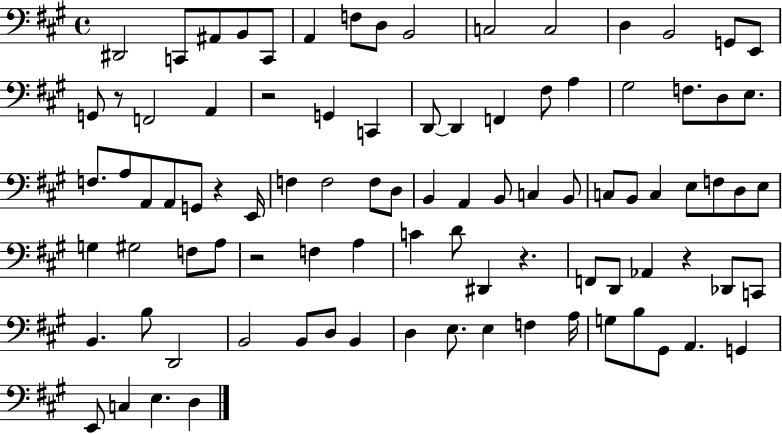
X:1
T:
M:C
L:1/8
K:A clef=bass
^D,,4 =C,, ^A,, B,, =C,, | A,,2 =F, D, B,,4 | =C,4 =C,4 | D,2 B,,4 =G,, E,, |
=G,, z =F,,4 A,,2 | z4 =G,,2 =C,,2 | D,,- D,,2 =F,,2 ^F, A,2 | G,4 =F,3/2 D, E,3/2 |
=F,3/2 A, A,, A,, =G,, z2 E,,/2 | =F,2 =F,4 =F, D, | B,,2 A,,2 B,, =C,2 B,, | =C, B,, =C,2 E, =F, D, E, |
=G,2 ^G,4 =F, A, | z4 =F,2 A,2 | =C2 D ^D,,2 z3 | =F,, D,, _A,,2 z2 _D,, =C,, |
B,,3 B, D,,4 | B,,4 B,, D, B,,2 | D,2 E,3/2 E,2 =F,2 A,/2 | =G, B, ^G,, A,,3 =G,,2 |
E,, =C,2 E,3 D,2 |]